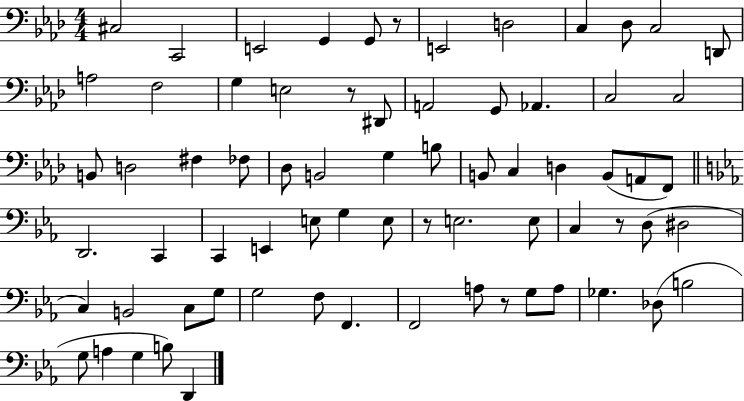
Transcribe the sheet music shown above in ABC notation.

X:1
T:
M:4/4
L:1/8
K:Ab clef=bass
^C,4 =C,,4 | =E,,4 G,,2 G,, z | =E,,4 =D,4 | C,2 D, C,4 =D,, |
=A,4 F,4 | G,2 =E,4 z ^D,, | =A,,4 G,, _A,,3 | C,4 C,4 |
=B,, =D,4 ^F,2 _F, | D, =B,,4 G,2 =B, | =B,, C,2 =D,2 (=B,, =A,, F,,) ||
K:Eb clef=bass
D,,6 C,,2 | C,,2 =E,,2 =E, G,2 =E, | z =E,6 =E, | C,2 z (D, ^D,4 |
C,2) =B,,4 C, G, | G,4 F, F,,3 | F,,4 =A, z G, =A, | _G,3 (_D, =B,4 |
G, =A,2 G,2 =B,) D,,2 |]